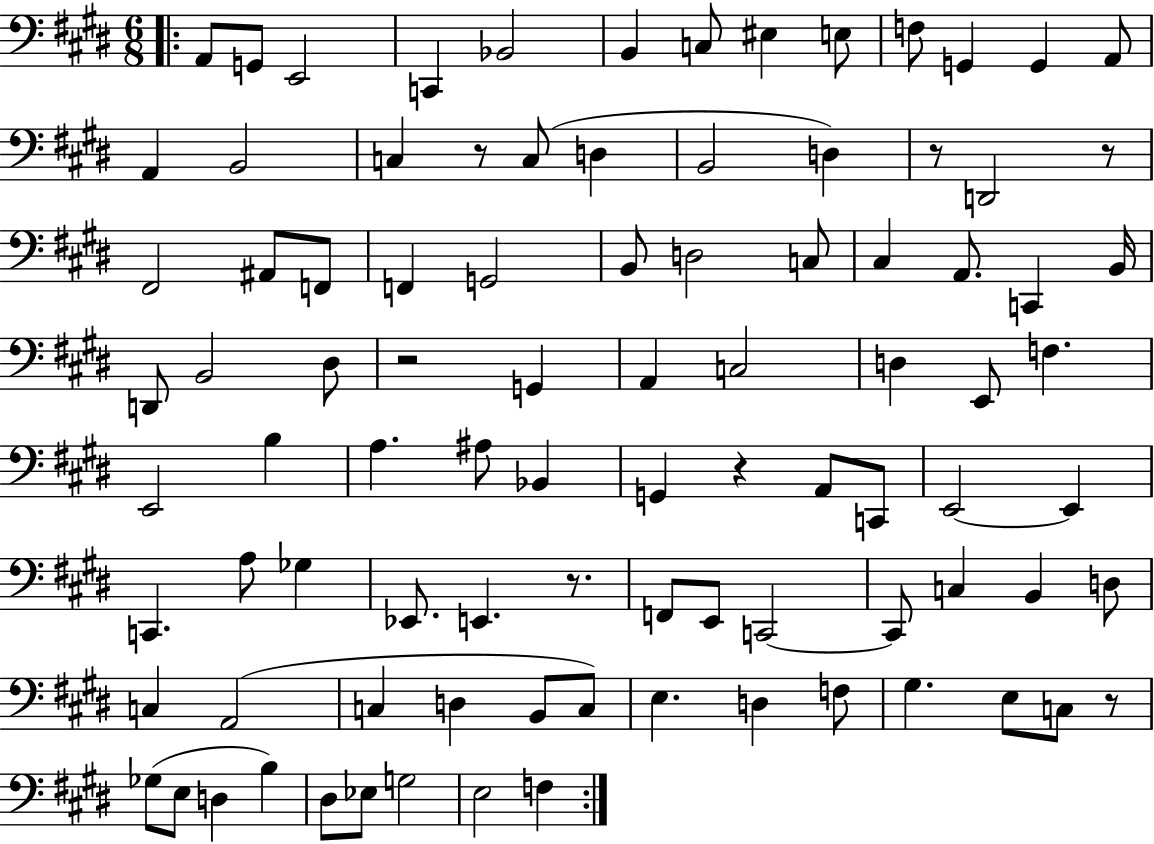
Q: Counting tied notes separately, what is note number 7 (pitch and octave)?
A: C3